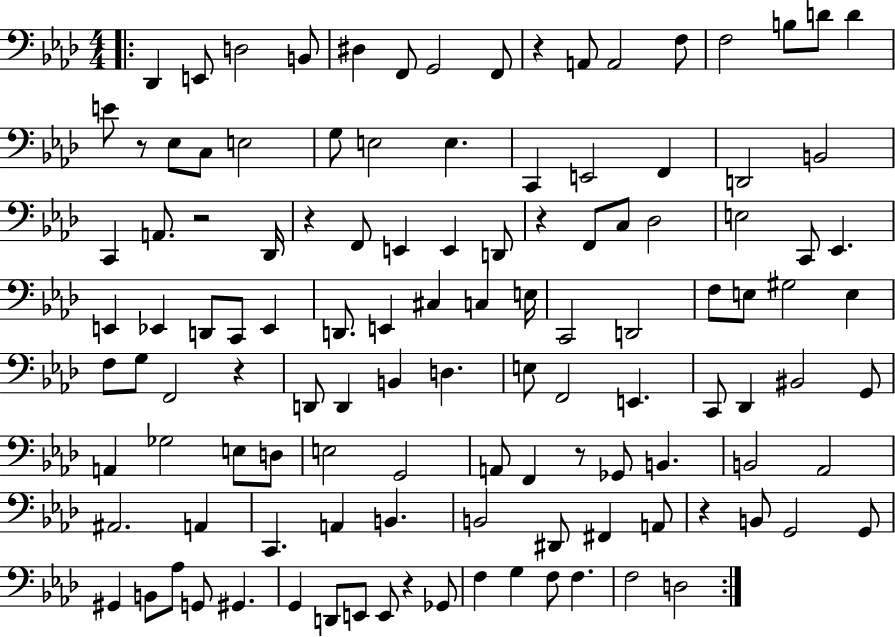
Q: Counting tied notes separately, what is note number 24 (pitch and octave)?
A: E2